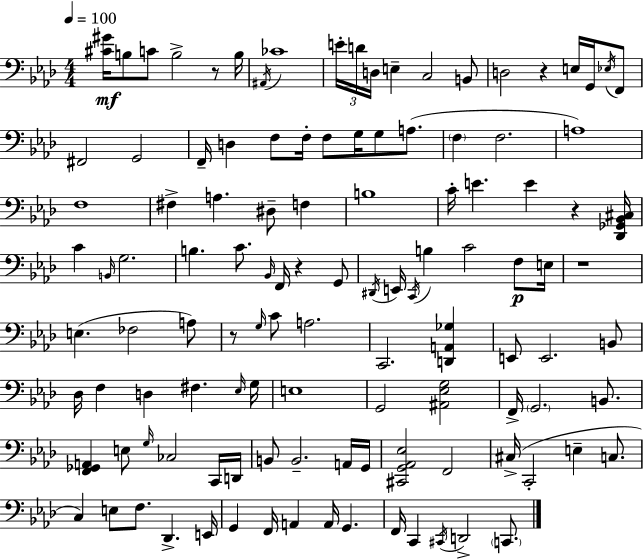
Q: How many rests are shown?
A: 6